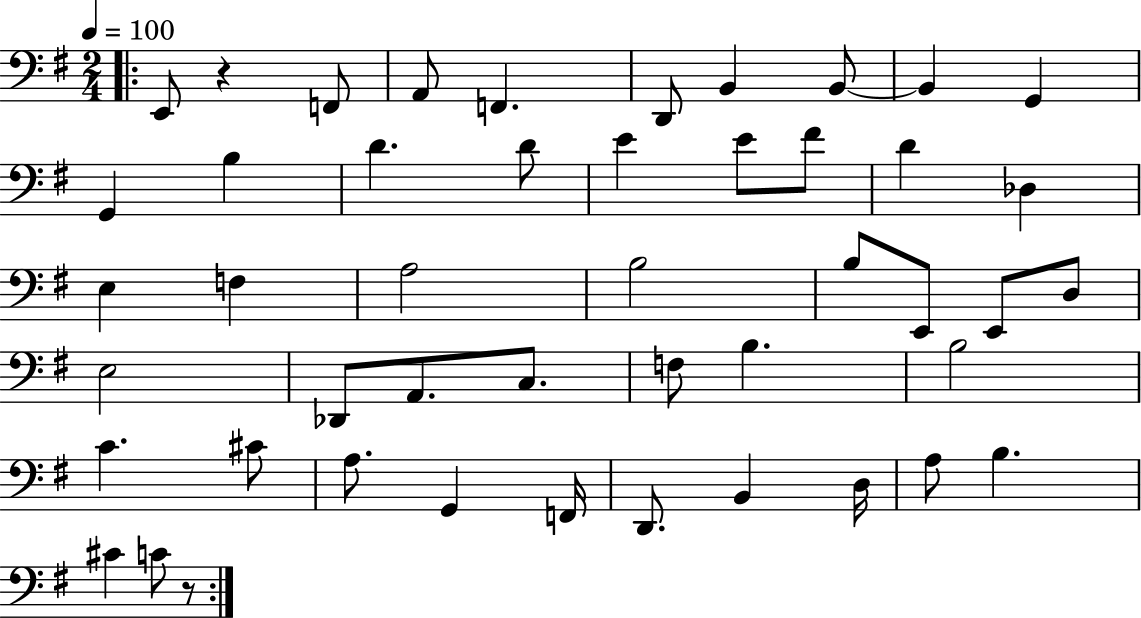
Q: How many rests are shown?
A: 2